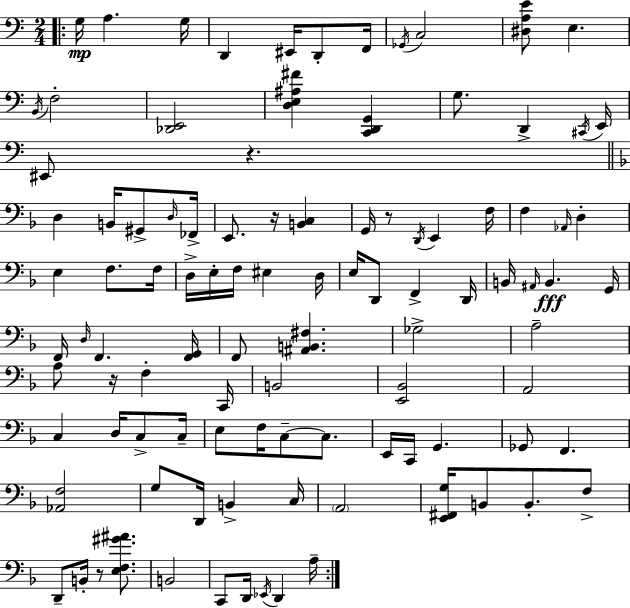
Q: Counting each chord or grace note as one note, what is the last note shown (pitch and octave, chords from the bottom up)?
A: A3